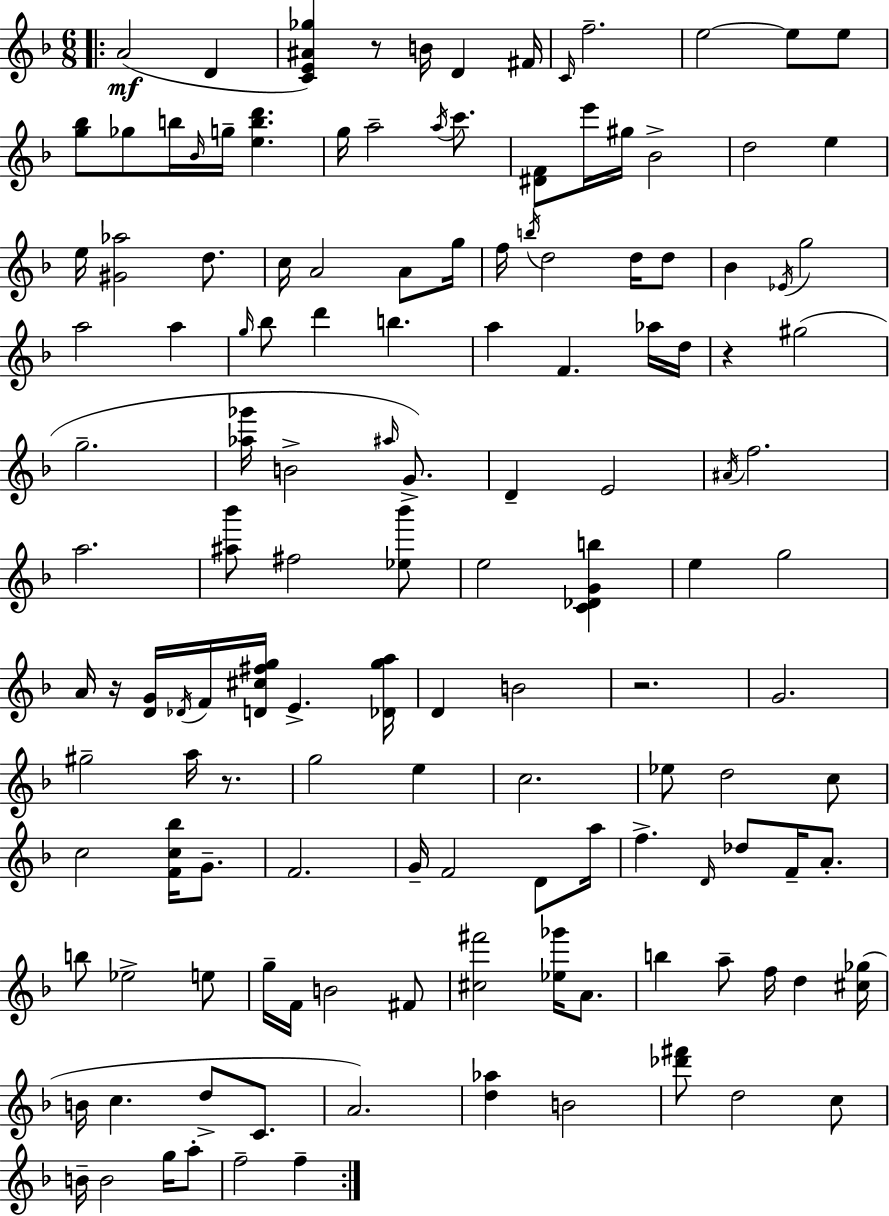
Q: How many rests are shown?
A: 5